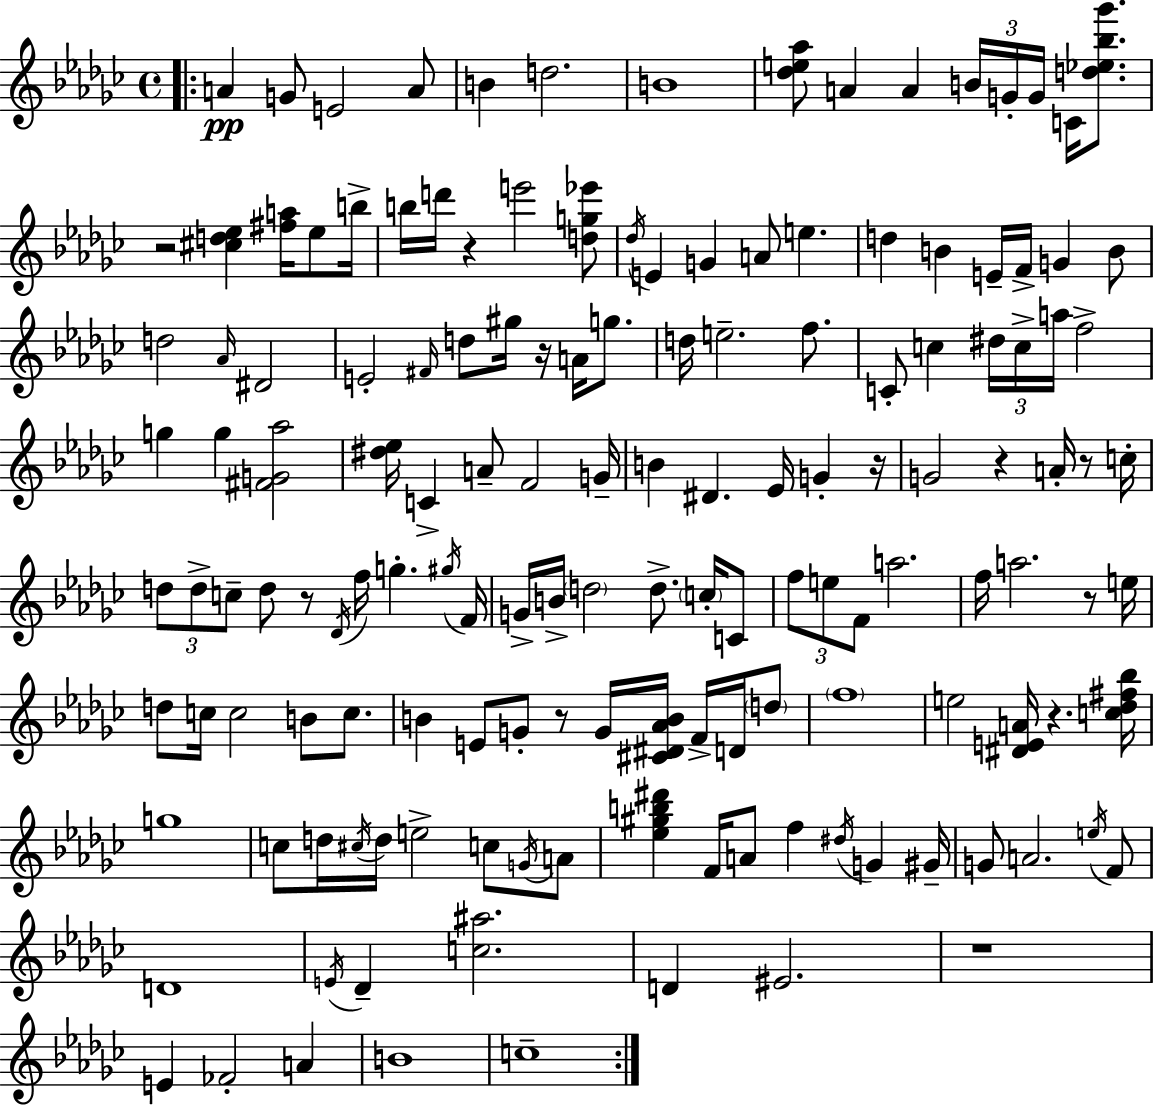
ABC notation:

X:1
T:
M:C
L:1/8
K:Ebm
|: !pp!=A2 =G =E4 =A | =B2 =d6 | =B8 | [d=ea] =A2 =A2 (3=B/2 .=G/2 =G/2 =C/2 [=d_e_b_g']3/2 |
z4 [^c=de]2 [^f=a]/2 e !accent!=b/2 | =b/2 =d'/2 z2 =e'4 [=d=g_e'] | {/d/2} =E2 =G2 =A =e3 | =d2 =B2 !tenuto!=E/2 !accent!F/2 =G2 =B |
=d4 {A/2} ^D4 | .=E4 {^F/2} =d ^g/2 z/2 =A/2 =g3/2 | =d/2 !tenuto!=e6 f3/2 | .=C =c2 (3^d/2 !accent!=c/2 =a/2 !accent!f4 |
=g2 =g2 [^F=Ga]4 | [^de]/2 !accent!=C2 !tenuto!=A F4 !tenuto!=G/2 | =B2 ^D3 E/2 .=G2 z/2 | =G4 z2 .=A/2 z .=c/2 |
(3=d !accent!=d !tenuto!=c =d z {/_D/2} f/2 .=g3 {/^g/2} F/2 | !accent!=G/2 !accent!=B/2 =d4 !accent!=d3/2 .=c/2 =C | (3f =e F =a6 | f/2 =a6 z =e/2 |
=d =c/2 =c4 =B =c3/2 | =B2 =E .=G z =G/2 [^C^DA=B]/2 !accent!F/2 =D/2 =d | f8 | =e4 [^D=E=A]/2 z3 [=c_d^fb]/2 |
=g8 | =c =d/2 {/^c/2} =d/2 !accent!=e4 =c {/=G/2} =A | [e^g=b^d']2 F/2 =A f2 {/^d/2} =G2 !tenuto!^G/2 | =G =A6 {/=e/2} F |
=D8 | {/=E/2} !tenuto!D2 [=c^a]6 | =D2 ^E6 | z8 |
=E2 ._F4 =A2 | =B8 | !tenuto!=c8 :|